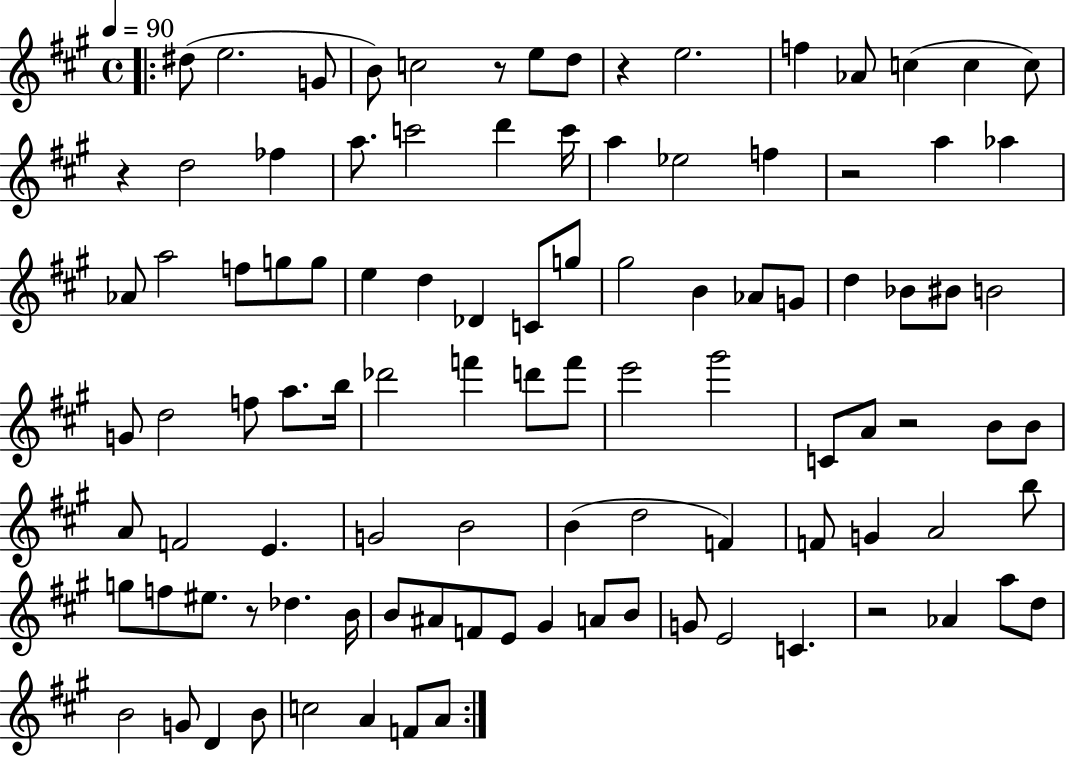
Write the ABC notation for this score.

X:1
T:
M:C
L:1/8
Q:1/4=90
K:A
|: (^d e6 =G | B) =c4 z e d | z2 e6 | =f2 _A (=c2 =c2 =c) |
z2 d4 _f2 | a3/2 =c'4 d'2 =c'/2 | a2 _e4 =f2 | z4 a2 _a2 |
_A =a4 =f =g =g | e2 d2 _D2 =C =g | g4 B2 _A =G | d2 _B ^B =B4 |
=G d4 =f a3/2 b/2 | _d'4 =f'2 =d' =f' | e'4 g'4 | =C A z4 B B |
A =F4 E3 | =G4 B4 | (B2 d4 =F2) | =F =G2 A4 b |
=g =f ^e3/2 z _d3 B/2 | B ^A =F E G2 =A B | =G E4 =C3 | z4 _A2 =a d |
B4 =G D2 B | =c4 A2 =F A :|